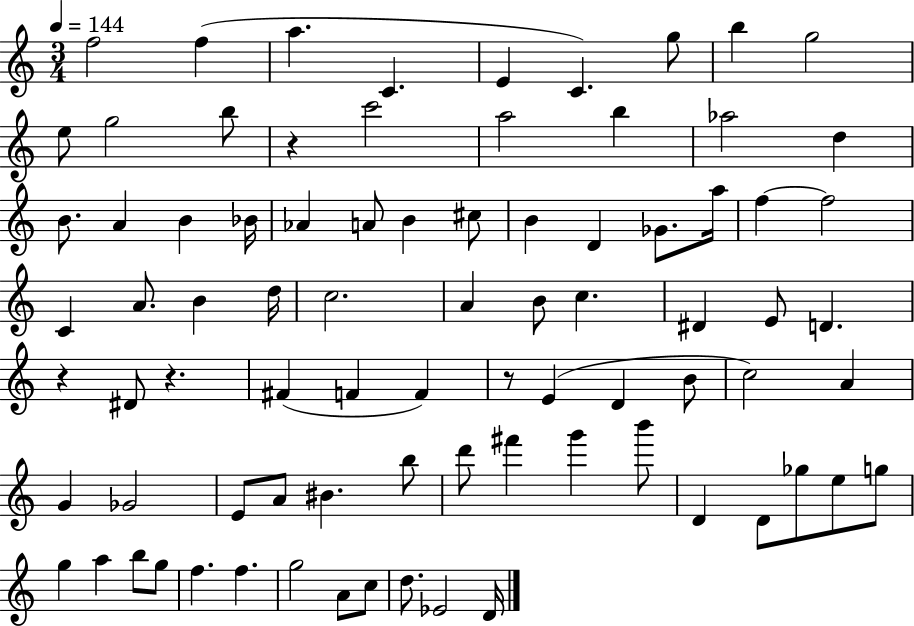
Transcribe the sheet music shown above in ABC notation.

X:1
T:
M:3/4
L:1/8
Q:1/4=144
K:C
f4 (f2 | a3 C3 | E2 C3) g | b2 g4 |
e g4 b | z2 c'4 | a4 b2 | _a4 d2 |
B3/2 A2 B2 _B/2 | _A2 =A B2 ^c | B2 D2 _G3/2 a/2 | f2- f4 |
C2 A3/2 B2 d/2 | c6 | A2 B c3 | ^D2 E =D3 |
z2 ^D z3 | (^F2 =F2 =F2) | z (E2 D2 B | c4) A2 |
G2 _G4 | E A ^B3 =b | d' ^f'2 g'2 b' | D2 D _g e =g |
g2 a2 b g | f3 f3 | g4 A c | d3/2 _E4 D/2 |]